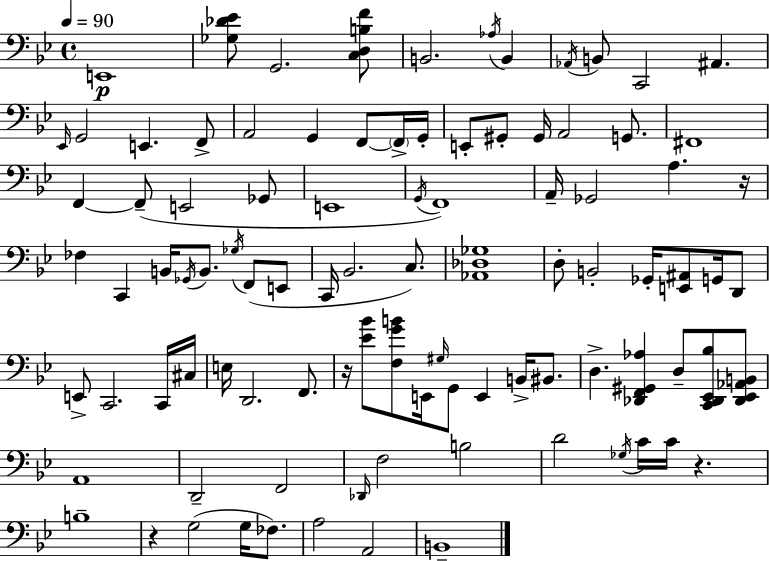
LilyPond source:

{
  \clef bass
  \time 4/4
  \defaultTimeSignature
  \key g \minor
  \tempo 4 = 90
  e,1\p | <ges des' ees'>8 g,2. <c d b f'>8 | b,2. \acciaccatura { aes16 } b,4 | \acciaccatura { aes,16 } b,8 c,2 ais,4. | \break \grace { ees,16 } g,2 e,4. f,8-> | a,2 g,4 f,8~ \parenthesize f,16-> g,16-. | e,8-. gis,8-. gis,16 a,2 g,8. | fis,1 | \break f,4~ f,8--( e,2 ges,8 | e,1 | \acciaccatura { g,16 } f,1) | a,16-- ges,2 a4. r16 | \break fes4 c,4 b,16 \acciaccatura { ges,16 } b,8. \acciaccatura { ges16 }( f,8 e,8 | c,16 bes,2. c8.) | <aes, des ges>1 | d8-. b,2-. ges,16-. <e, ais,>8 g,16 d,8 | \break e,8-> c,2. c,16 cis16 | e16 d,2. f,8. | r16 <ees' bes'>8 <f g' b'>8 e,16 \grace { gis16 } g,8 e,4 b,16-> bis,8. | d4.-> <des, f, gis, aes>4 d8-- <c, des, ees, bes>8 <des, ees, aes, b,>8 | \break a,1 | d,2-- f,2 | \grace { des,16 } f2 b2 | d'2 \acciaccatura { ges16 } c'16 c'16 r4. | \break b1-- | r4 g2( g16 fes8.) | a2 a,2 | b,1-- | \break \bar "|."
}